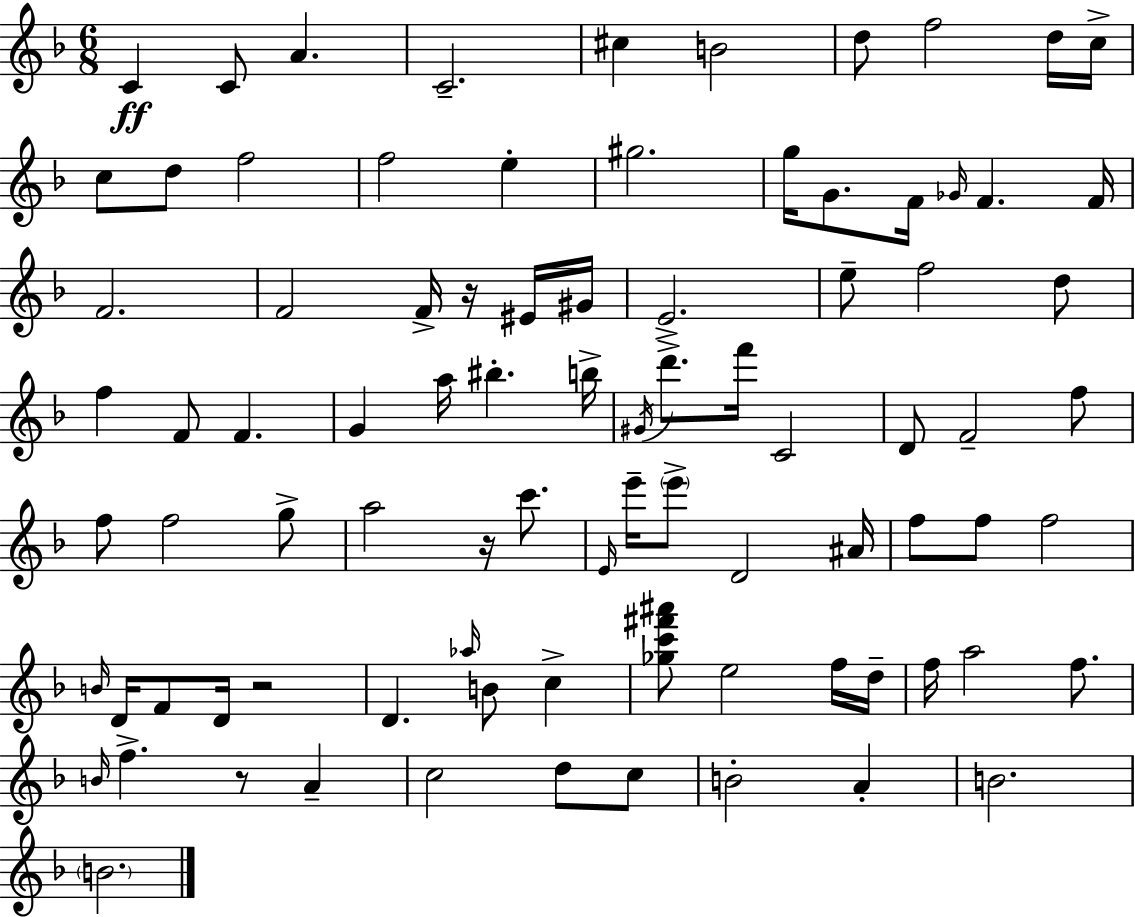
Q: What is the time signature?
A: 6/8